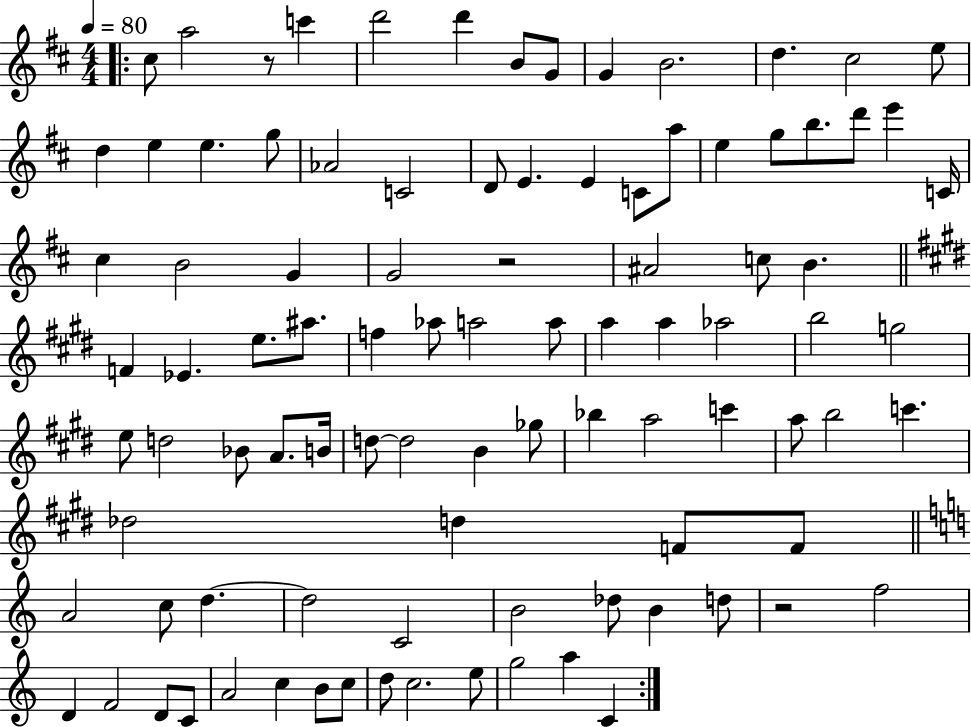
C#5/e A5/h R/e C6/q D6/h D6/q B4/e G4/e G4/q B4/h. D5/q. C#5/h E5/e D5/q E5/q E5/q. G5/e Ab4/h C4/h D4/e E4/q. E4/q C4/e A5/e E5/q G5/e B5/e. D6/e E6/q C4/s C#5/q B4/h G4/q G4/h R/h A#4/h C5/e B4/q. F4/q Eb4/q. E5/e. A#5/e. F5/q Ab5/e A5/h A5/e A5/q A5/q Ab5/h B5/h G5/h E5/e D5/h Bb4/e A4/e. B4/s D5/e D5/h B4/q Gb5/e Bb5/q A5/h C6/q A5/e B5/h C6/q. Db5/h D5/q F4/e F4/e A4/h C5/e D5/q. D5/h C4/h B4/h Db5/e B4/q D5/e R/h F5/h D4/q F4/h D4/e C4/e A4/h C5/q B4/e C5/e D5/e C5/h. E5/e G5/h A5/q C4/q